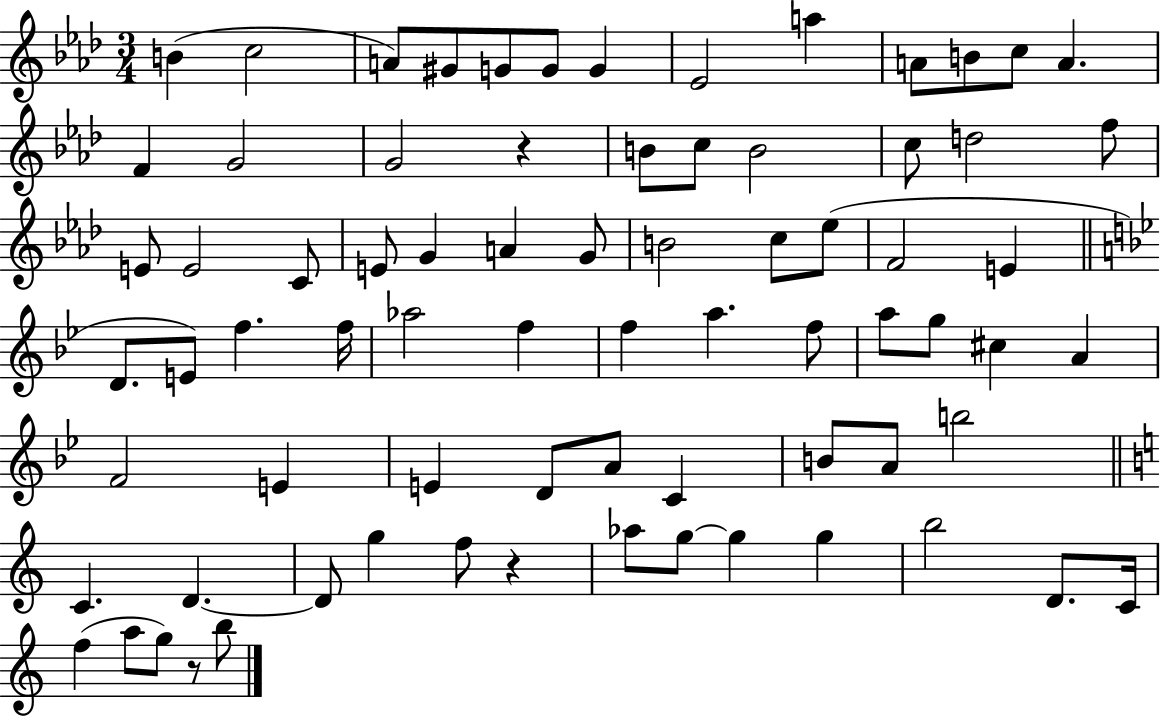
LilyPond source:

{
  \clef treble
  \numericTimeSignature
  \time 3/4
  \key aes \major
  b'4( c''2 | a'8) gis'8 g'8 g'8 g'4 | ees'2 a''4 | a'8 b'8 c''8 a'4. | \break f'4 g'2 | g'2 r4 | b'8 c''8 b'2 | c''8 d''2 f''8 | \break e'8 e'2 c'8 | e'8 g'4 a'4 g'8 | b'2 c''8 ees''8( | f'2 e'4 | \break \bar "||" \break \key g \minor d'8. e'8) f''4. f''16 | aes''2 f''4 | f''4 a''4. f''8 | a''8 g''8 cis''4 a'4 | \break f'2 e'4 | e'4 d'8 a'8 c'4 | b'8 a'8 b''2 | \bar "||" \break \key c \major c'4. d'4.~ | d'8 g''4 f''8 r4 | aes''8 g''8~ g''4 g''4 | b''2 d'8. c'16 | \break f''4( a''8 g''8) r8 b''8 | \bar "|."
}